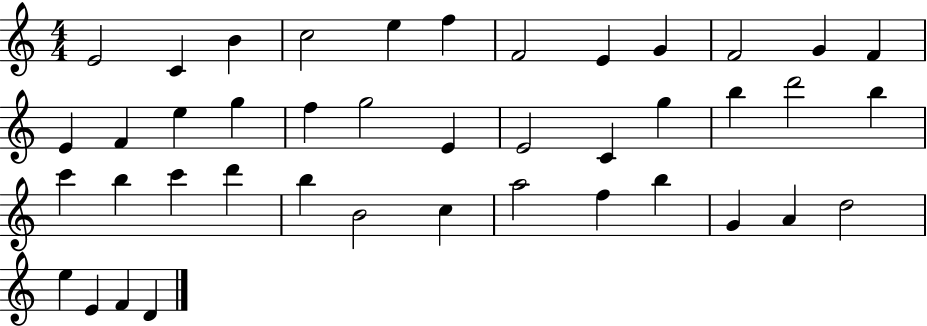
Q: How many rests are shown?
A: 0